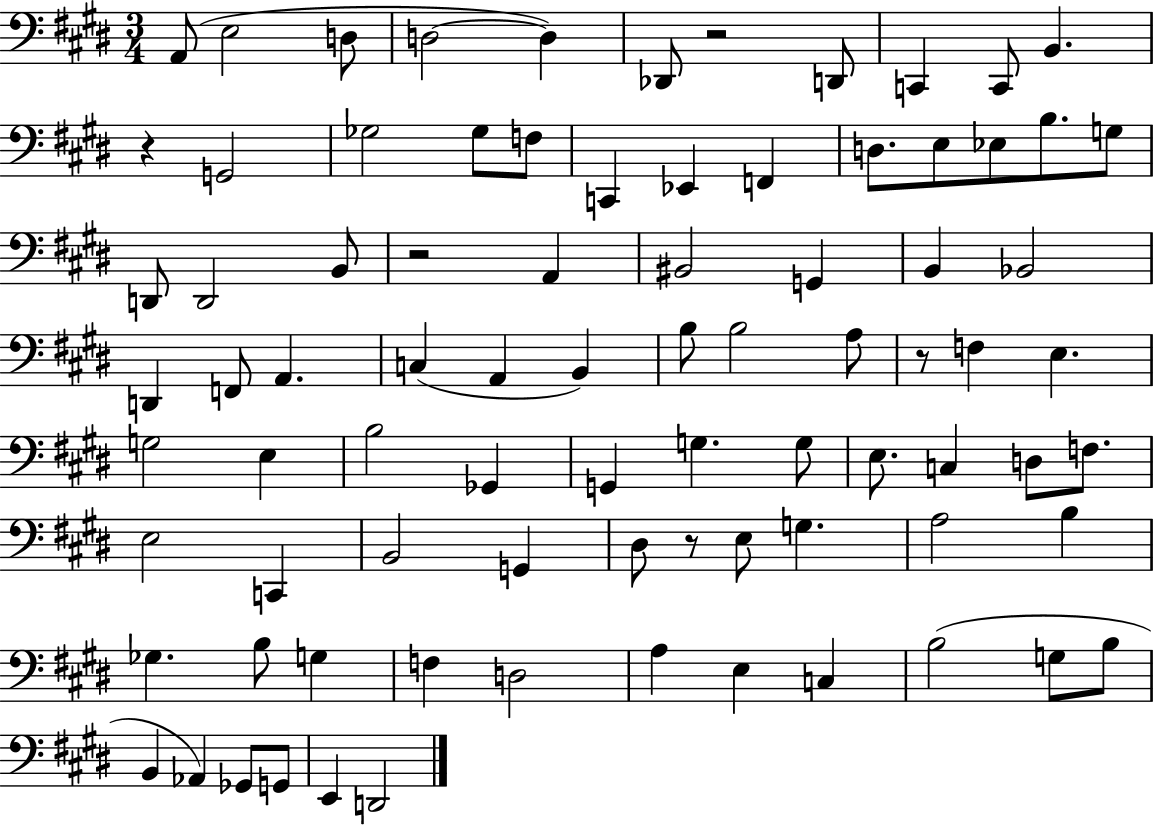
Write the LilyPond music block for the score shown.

{
  \clef bass
  \numericTimeSignature
  \time 3/4
  \key e \major
  a,8( e2 d8 | d2~ d4) | des,8 r2 d,8 | c,4 c,8 b,4. | \break r4 g,2 | ges2 ges8 f8 | c,4 ees,4 f,4 | d8. e8 ees8 b8. g8 | \break d,8 d,2 b,8 | r2 a,4 | bis,2 g,4 | b,4 bes,2 | \break d,4 f,8 a,4. | c4( a,4 b,4) | b8 b2 a8 | r8 f4 e4. | \break g2 e4 | b2 ges,4 | g,4 g4. g8 | e8. c4 d8 f8. | \break e2 c,4 | b,2 g,4 | dis8 r8 e8 g4. | a2 b4 | \break ges4. b8 g4 | f4 d2 | a4 e4 c4 | b2( g8 b8 | \break b,4 aes,4) ges,8 g,8 | e,4 d,2 | \bar "|."
}